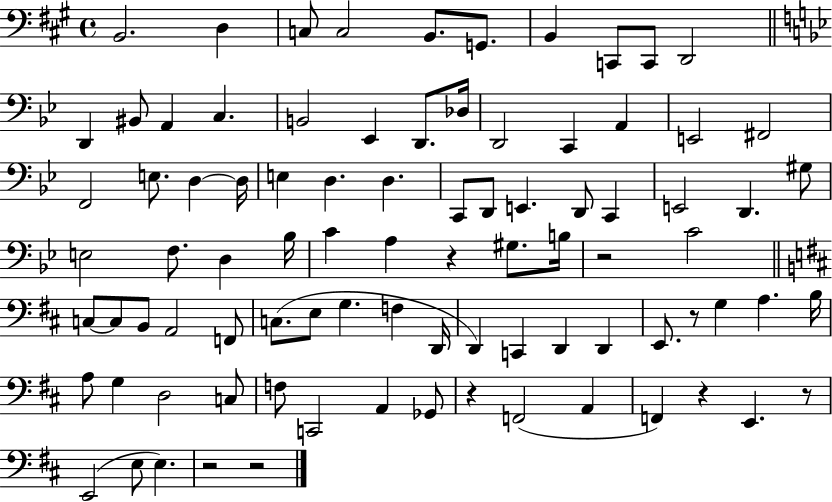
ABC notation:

X:1
T:
M:C
L:1/8
K:A clef=bass
B,,6 D,2 | =C, =C,4 B,,3/2 =G,,3/2 | B,,2 =C,, =C,, D,,4 ||
K:Bb clef=bass
D,,2 ^B,, A,,2 C,3 | =B,,4 E,,2 D,,3/2 _D,/2 | D,,4 C,,2 A,,2 | =E,,4 ^F,,4 |
F,,4 =E,3/2 D,2- D,/2 | =E,2 D,3 D,3 | C,, D,, =E,,3 D,, C,,2 | =E,,4 D,,3 ^G, |
=E,4 F,3/2 D,2 B,/2 | C2 A,2 z2 ^G,3/2 =B,/2 | z4 C4 ||
K:D clef=bass
=C,- =C, B,, A,,4 =F,, | (=C,3/2 E, G,3 =F,2 D,,/2 | D,,2) =C,,2 D,,2 D,,2 | E,,3/2 z G,2 A,3 B,/2 |
A, G,2 D,4 =C, | =F, =C,,4 A,,2 _G,, | z2 (=F,,4 A,,2 | =F,,2) z2 E,,3 z |
(E,,4 E, E,3) | z4 z4 |]